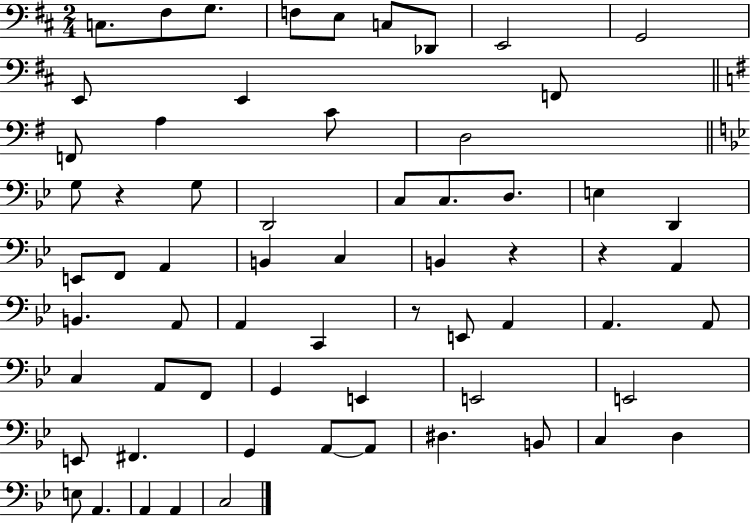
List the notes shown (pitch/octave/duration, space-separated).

C3/e. F#3/e G3/e. F3/e E3/e C3/e Db2/e E2/h G2/h E2/e E2/q F2/e F2/e A3/q C4/e D3/h G3/e R/q G3/e D2/h C3/e C3/e. D3/e. E3/q D2/q E2/e F2/e A2/q B2/q C3/q B2/q R/q R/q A2/q B2/q. A2/e A2/q C2/q R/e E2/e A2/q A2/q. A2/e C3/q A2/e F2/e G2/q E2/q E2/h E2/h E2/e F#2/q. G2/q A2/e A2/e D#3/q. B2/e C3/q D3/q E3/e A2/q. A2/q A2/q C3/h